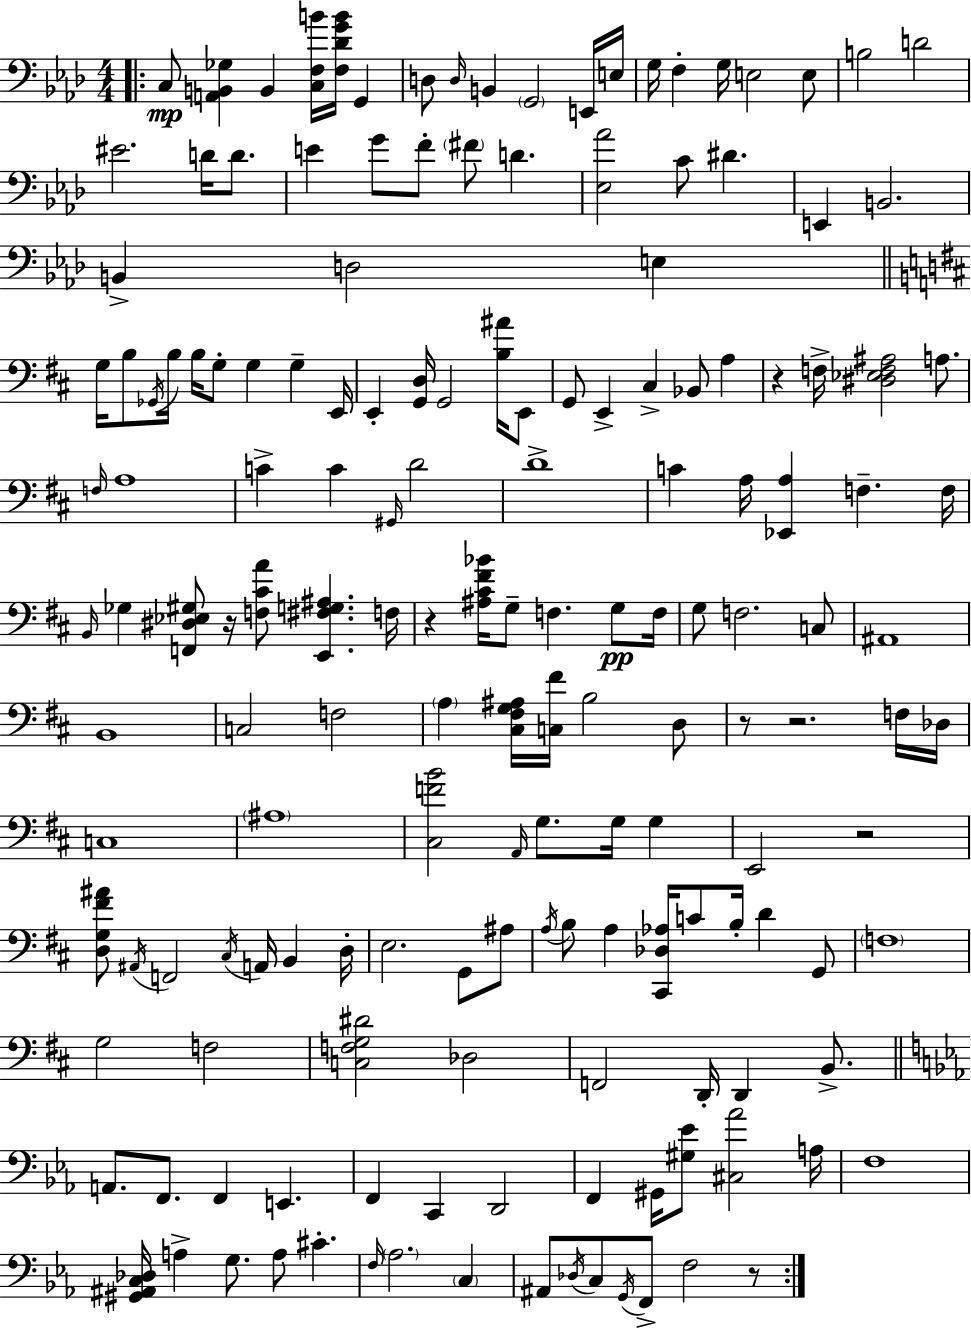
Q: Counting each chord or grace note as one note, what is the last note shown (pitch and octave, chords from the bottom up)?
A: F3